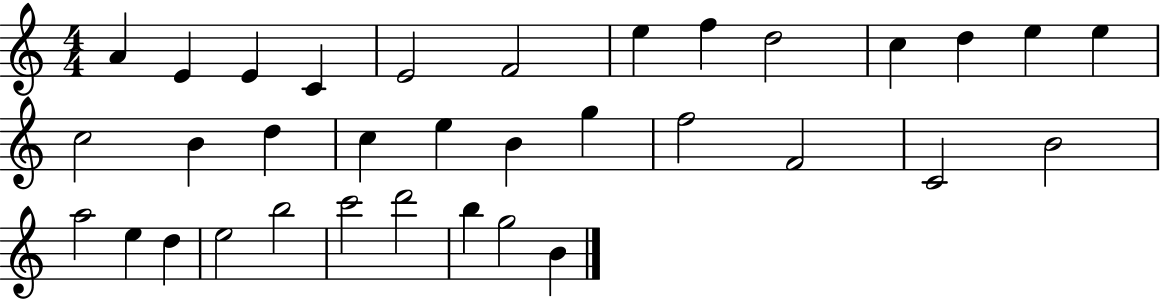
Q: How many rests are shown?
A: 0